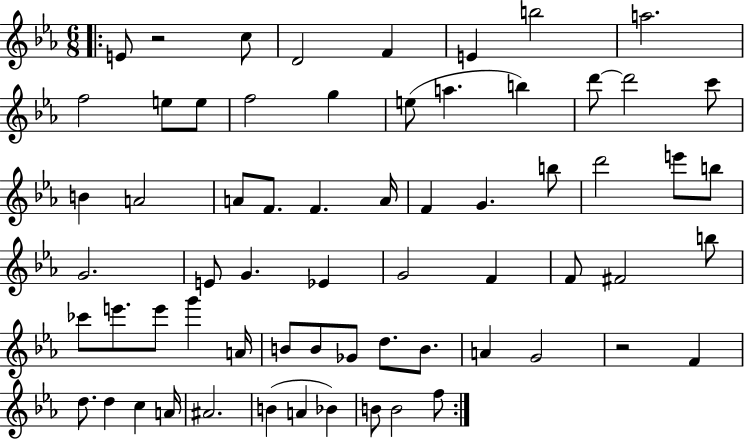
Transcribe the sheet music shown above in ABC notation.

X:1
T:
M:6/8
L:1/8
K:Eb
|: =E z4 c | D4 F2 | =E2 =b4 | =a6 |
f4 =e =e | f4 g2 | (=e =a3 =b2) | d'- d'4 c' |
=B2 =A4 | =A F3/2 F3 =A/2 | F2 G3 =b | d'4 =e' =b |
G6 | =E G3 _E2 | G4 F2 | F ^F4 =b |
_c' =e'3/2 =e' g'2 =A/2 | =B =B _G d3/2 =B3/2 | =A2 G4 | z4 F2 |
d3/2 d2 c2 =A/2 | ^A6 | (=B2 =A2 _B2) | =B =B4 f :|